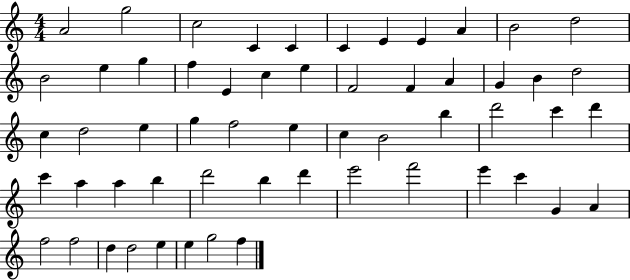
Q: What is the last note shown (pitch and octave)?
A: F5